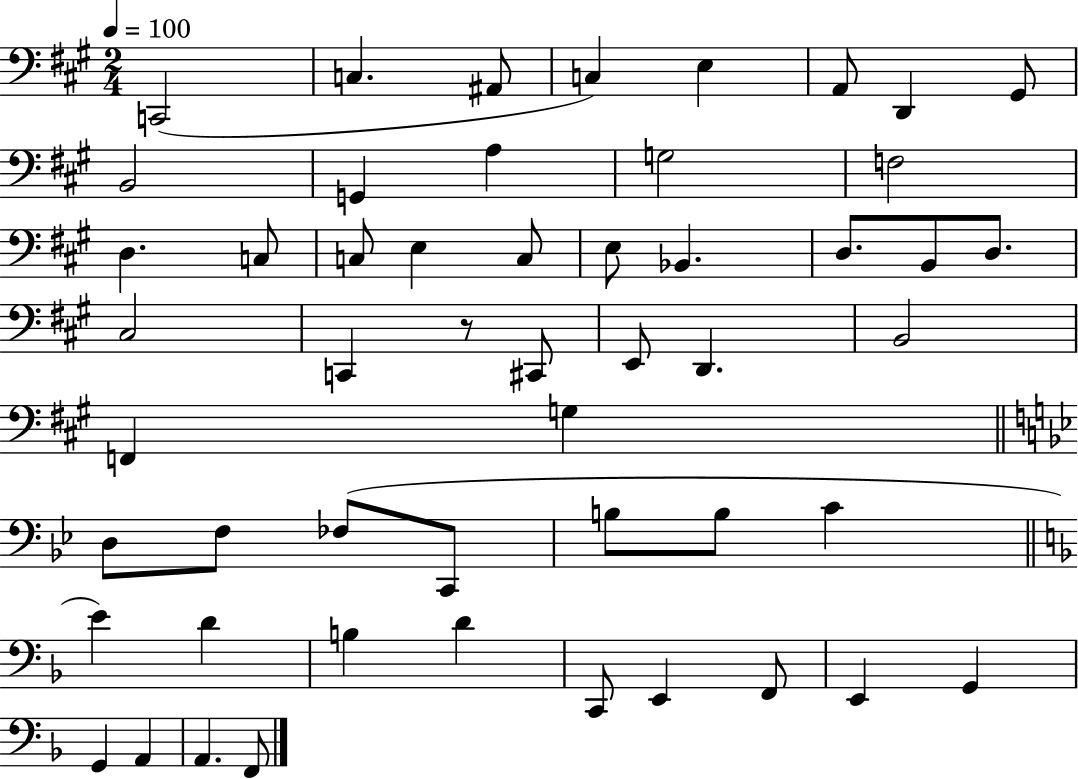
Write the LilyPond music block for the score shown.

{
  \clef bass
  \numericTimeSignature
  \time 2/4
  \key a \major
  \tempo 4 = 100
  c,2( | c4. ais,8 | c4) e4 | a,8 d,4 gis,8 | \break b,2 | g,4 a4 | g2 | f2 | \break d4. c8 | c8 e4 c8 | e8 bes,4. | d8. b,8 d8. | \break cis2 | c,4 r8 cis,8 | e,8 d,4. | b,2 | \break f,4 g4 | \bar "||" \break \key g \minor d8 f8 fes8( c,8 | b8 b8 c'4 | \bar "||" \break \key f \major e'4) d'4 | b4 d'4 | c,8 e,4 f,8 | e,4 g,4 | \break g,4 a,4 | a,4. f,8 | \bar "|."
}